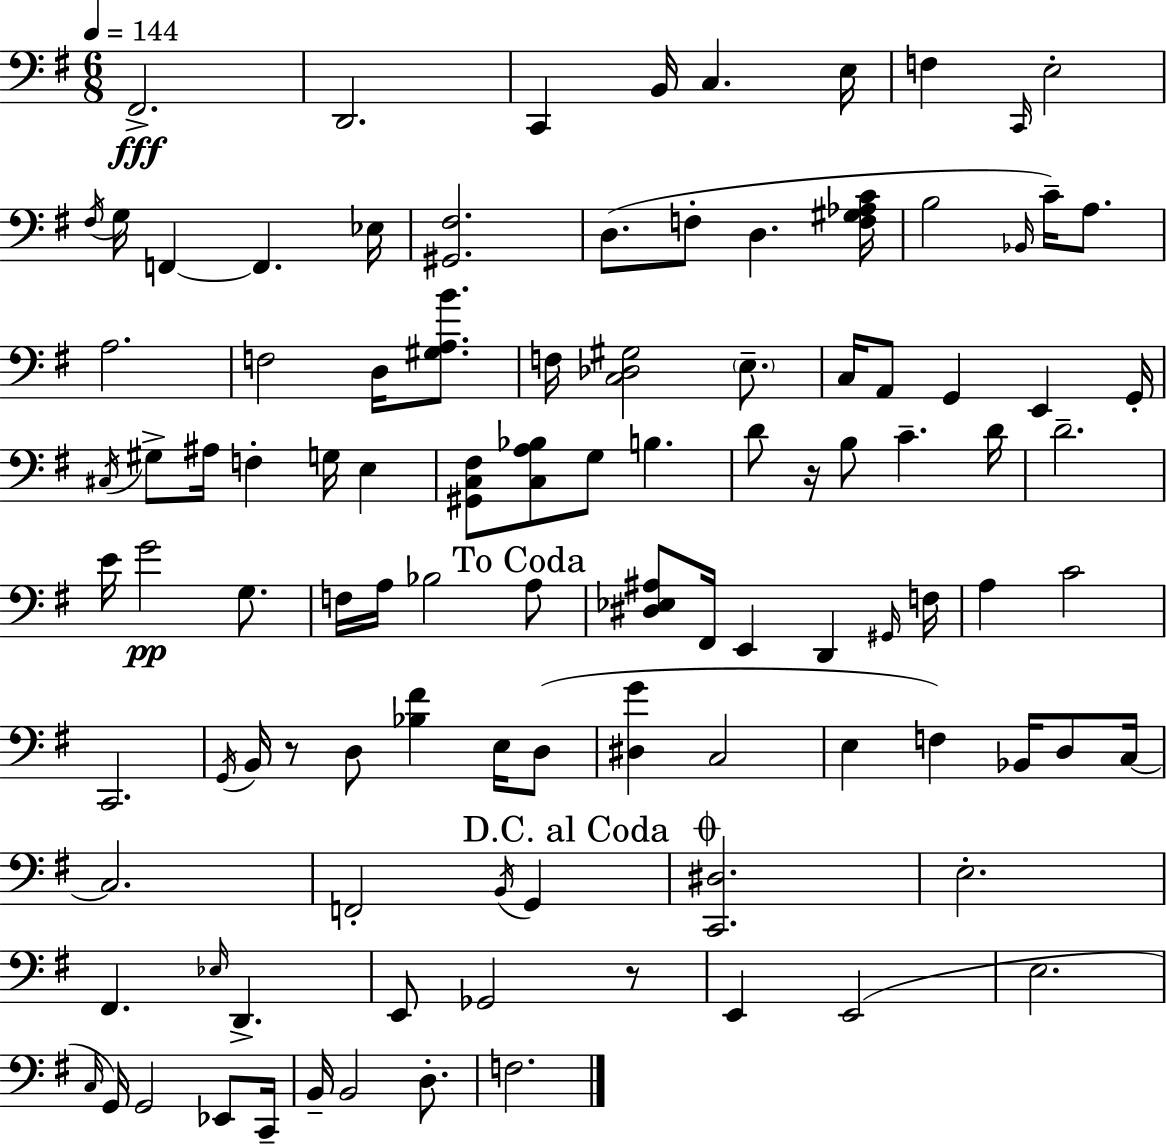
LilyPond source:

{
  \clef bass
  \numericTimeSignature
  \time 6/8
  \key g \major
  \tempo 4 = 144
  fis,2.->\fff | d,2. | c,4 b,16 c4. e16 | f4 \grace { c,16 } e2-. | \break \acciaccatura { fis16 } g16 f,4~ f,4. ees16 | <gis, fis>2. | d8.( f8-. d4. <f gis aes c'>16 | b2 \grace { bes,16 }) c'16-- a8. | \break a2. | f2 d16 <gis a b'>8. | f16 <c des gis>2 \parenthesize e8.-- | c16 a,8 g,4 e,4 g,16-. | \break \acciaccatura { cis16 } gis8-> ais16 f4-. g16 e4 | <gis, c fis>8 <c a bes>8 g8 b4. | d'8 r16 b8 c'4.-- d'16 | d'2.-- | \break e'16 g'2\pp g8. | f16 a16 bes2 a8 | \once \override Score.RehearsalMark.break-visibility = #begin-of-line-invisible \once \override Score.RehearsalMark.self-alignment-X = #RIGHT \mark "To Coda" <dis ees ais>8 fis,16 e,4 d,4 \grace { gis,16 } f16 | a4 c'2 | \break c,2. | \acciaccatura { g,16 } b,16 r8 d8 <bes fis'>4 e16 d8( | <dis g'>4 c2 | e4 f4) bes,16 d8 c16~ | \break c2. | f,2-. \acciaccatura { b,16 } g,4 | \once \override Score.RehearsalMark.break-visibility = #begin-of-line-invisible \once \override Score.RehearsalMark.self-alignment-X = #RIGHT \mark "D.C. al Coda" <>^\markup { \musicglyph "scripts.coda" } <c, dis>2. | e2.-. | \break fis,4. \grace { ees16 } d,4.-> | e,8 ges,2 r8 | e,4 e,2( | e2. | \break \grace { c16 } g,16) g,2 ees,8 c,16-- | b,16-- b,2 d8.-. | f2. | \bar "|."
}